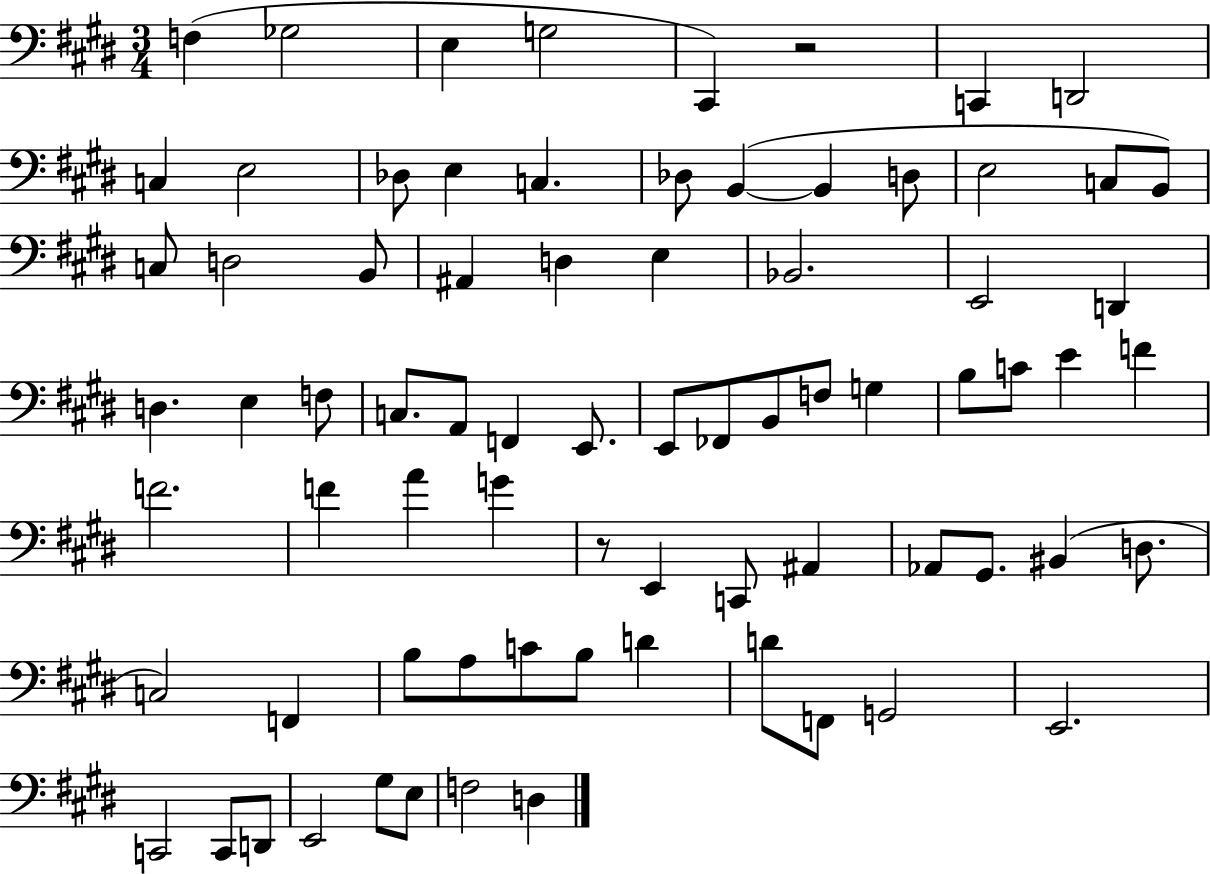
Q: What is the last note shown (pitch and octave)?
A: D3